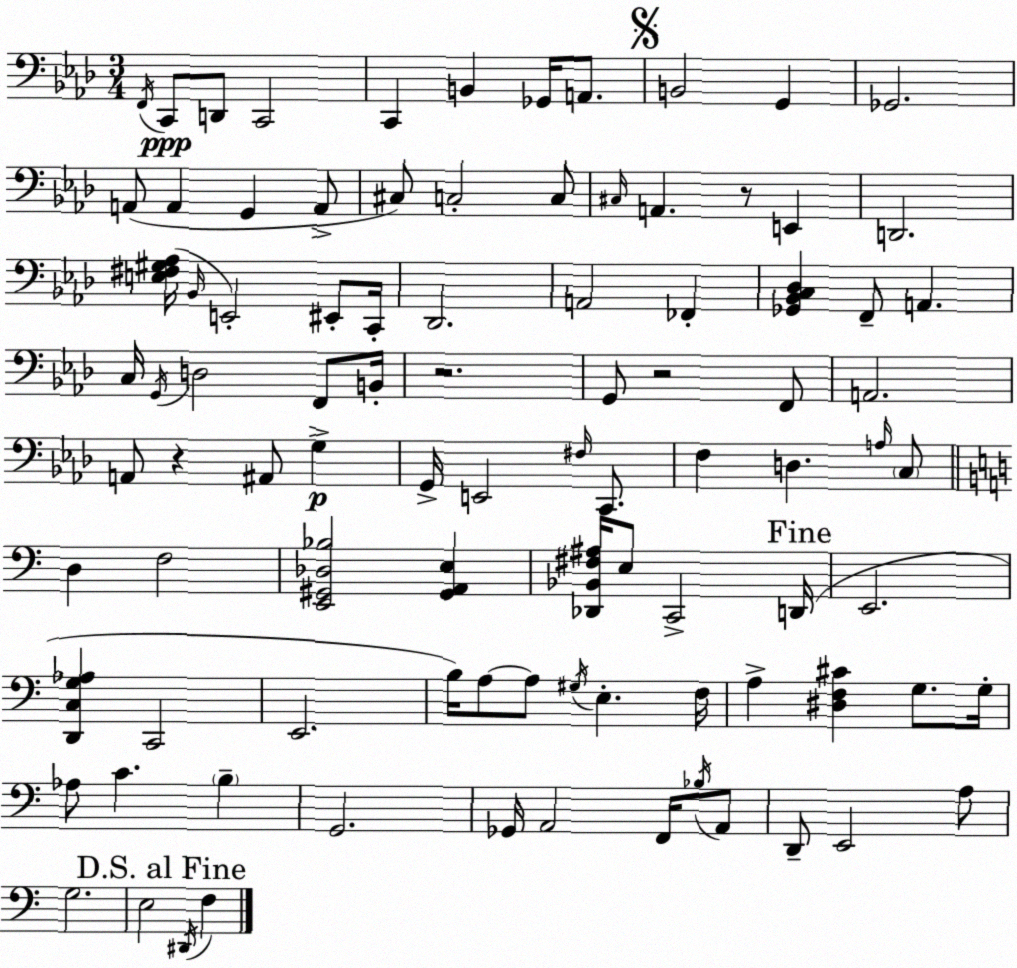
X:1
T:
M:3/4
L:1/8
K:Fm clef=bass
{/F,,/2} !ppp!C,, =D,, C,,4 | C,,2 =B,,2 _G,,/2 =A,,3/2 !segno!| =B,,4 G,,2 | _G,,6 |
(=A,, =A,,2 G,,2 !accent!=A,, | ^C,) .=C,4 =C, | {^C,/2} =A,,3 z =E,,2 | =D,,6 |
([=E,^F,^G,A,]/2 {B,,/2} .=E,,4) .^E,, .C,,/2 | D,,6 | =A,,4 ._F,,2 | [_G,,B,,C,D,]2 !tenuto!F,, =A,,3 |
C,/2 {/G,,/2} =D,4 F,, .=B,,/2 | z6 | G,, z4 F,, | =A,,6 |
=A,, z2 ^A,, !p!!accent!G,2 | !accent!G,,/2 =E,,4 {^F,/2} C,,3/2 | F,2 =D,3 {=A,/2} C, ||
K:Am clef=bass
D,2 F,4 | [E,,^G,,_D,_B,]4 [^G,,A,,E,]2 | [_D,,_B,,^F,^A,]/2 E, !accent!C,,4 (=D,,/2 "^Fine"| E,,6 |
[D,,C,G,_A,]2 C,,4 | E,,6 | B,/2) A,- A, {/^G,/2} .E,3 F,/2 | !accent!A,2 [^D,F,^C]2 G,3/2 .G,/2 |
_A, C3 !tenuto!B,2 | G,,6 | _G,,/2 A,,4 F,,/2 {/_B,/2} A,, | !tenuto!D,, E,,4 A, |
G,6 | E,4 {/^D,,/2} F,2 "^D.S. al Fine"|]